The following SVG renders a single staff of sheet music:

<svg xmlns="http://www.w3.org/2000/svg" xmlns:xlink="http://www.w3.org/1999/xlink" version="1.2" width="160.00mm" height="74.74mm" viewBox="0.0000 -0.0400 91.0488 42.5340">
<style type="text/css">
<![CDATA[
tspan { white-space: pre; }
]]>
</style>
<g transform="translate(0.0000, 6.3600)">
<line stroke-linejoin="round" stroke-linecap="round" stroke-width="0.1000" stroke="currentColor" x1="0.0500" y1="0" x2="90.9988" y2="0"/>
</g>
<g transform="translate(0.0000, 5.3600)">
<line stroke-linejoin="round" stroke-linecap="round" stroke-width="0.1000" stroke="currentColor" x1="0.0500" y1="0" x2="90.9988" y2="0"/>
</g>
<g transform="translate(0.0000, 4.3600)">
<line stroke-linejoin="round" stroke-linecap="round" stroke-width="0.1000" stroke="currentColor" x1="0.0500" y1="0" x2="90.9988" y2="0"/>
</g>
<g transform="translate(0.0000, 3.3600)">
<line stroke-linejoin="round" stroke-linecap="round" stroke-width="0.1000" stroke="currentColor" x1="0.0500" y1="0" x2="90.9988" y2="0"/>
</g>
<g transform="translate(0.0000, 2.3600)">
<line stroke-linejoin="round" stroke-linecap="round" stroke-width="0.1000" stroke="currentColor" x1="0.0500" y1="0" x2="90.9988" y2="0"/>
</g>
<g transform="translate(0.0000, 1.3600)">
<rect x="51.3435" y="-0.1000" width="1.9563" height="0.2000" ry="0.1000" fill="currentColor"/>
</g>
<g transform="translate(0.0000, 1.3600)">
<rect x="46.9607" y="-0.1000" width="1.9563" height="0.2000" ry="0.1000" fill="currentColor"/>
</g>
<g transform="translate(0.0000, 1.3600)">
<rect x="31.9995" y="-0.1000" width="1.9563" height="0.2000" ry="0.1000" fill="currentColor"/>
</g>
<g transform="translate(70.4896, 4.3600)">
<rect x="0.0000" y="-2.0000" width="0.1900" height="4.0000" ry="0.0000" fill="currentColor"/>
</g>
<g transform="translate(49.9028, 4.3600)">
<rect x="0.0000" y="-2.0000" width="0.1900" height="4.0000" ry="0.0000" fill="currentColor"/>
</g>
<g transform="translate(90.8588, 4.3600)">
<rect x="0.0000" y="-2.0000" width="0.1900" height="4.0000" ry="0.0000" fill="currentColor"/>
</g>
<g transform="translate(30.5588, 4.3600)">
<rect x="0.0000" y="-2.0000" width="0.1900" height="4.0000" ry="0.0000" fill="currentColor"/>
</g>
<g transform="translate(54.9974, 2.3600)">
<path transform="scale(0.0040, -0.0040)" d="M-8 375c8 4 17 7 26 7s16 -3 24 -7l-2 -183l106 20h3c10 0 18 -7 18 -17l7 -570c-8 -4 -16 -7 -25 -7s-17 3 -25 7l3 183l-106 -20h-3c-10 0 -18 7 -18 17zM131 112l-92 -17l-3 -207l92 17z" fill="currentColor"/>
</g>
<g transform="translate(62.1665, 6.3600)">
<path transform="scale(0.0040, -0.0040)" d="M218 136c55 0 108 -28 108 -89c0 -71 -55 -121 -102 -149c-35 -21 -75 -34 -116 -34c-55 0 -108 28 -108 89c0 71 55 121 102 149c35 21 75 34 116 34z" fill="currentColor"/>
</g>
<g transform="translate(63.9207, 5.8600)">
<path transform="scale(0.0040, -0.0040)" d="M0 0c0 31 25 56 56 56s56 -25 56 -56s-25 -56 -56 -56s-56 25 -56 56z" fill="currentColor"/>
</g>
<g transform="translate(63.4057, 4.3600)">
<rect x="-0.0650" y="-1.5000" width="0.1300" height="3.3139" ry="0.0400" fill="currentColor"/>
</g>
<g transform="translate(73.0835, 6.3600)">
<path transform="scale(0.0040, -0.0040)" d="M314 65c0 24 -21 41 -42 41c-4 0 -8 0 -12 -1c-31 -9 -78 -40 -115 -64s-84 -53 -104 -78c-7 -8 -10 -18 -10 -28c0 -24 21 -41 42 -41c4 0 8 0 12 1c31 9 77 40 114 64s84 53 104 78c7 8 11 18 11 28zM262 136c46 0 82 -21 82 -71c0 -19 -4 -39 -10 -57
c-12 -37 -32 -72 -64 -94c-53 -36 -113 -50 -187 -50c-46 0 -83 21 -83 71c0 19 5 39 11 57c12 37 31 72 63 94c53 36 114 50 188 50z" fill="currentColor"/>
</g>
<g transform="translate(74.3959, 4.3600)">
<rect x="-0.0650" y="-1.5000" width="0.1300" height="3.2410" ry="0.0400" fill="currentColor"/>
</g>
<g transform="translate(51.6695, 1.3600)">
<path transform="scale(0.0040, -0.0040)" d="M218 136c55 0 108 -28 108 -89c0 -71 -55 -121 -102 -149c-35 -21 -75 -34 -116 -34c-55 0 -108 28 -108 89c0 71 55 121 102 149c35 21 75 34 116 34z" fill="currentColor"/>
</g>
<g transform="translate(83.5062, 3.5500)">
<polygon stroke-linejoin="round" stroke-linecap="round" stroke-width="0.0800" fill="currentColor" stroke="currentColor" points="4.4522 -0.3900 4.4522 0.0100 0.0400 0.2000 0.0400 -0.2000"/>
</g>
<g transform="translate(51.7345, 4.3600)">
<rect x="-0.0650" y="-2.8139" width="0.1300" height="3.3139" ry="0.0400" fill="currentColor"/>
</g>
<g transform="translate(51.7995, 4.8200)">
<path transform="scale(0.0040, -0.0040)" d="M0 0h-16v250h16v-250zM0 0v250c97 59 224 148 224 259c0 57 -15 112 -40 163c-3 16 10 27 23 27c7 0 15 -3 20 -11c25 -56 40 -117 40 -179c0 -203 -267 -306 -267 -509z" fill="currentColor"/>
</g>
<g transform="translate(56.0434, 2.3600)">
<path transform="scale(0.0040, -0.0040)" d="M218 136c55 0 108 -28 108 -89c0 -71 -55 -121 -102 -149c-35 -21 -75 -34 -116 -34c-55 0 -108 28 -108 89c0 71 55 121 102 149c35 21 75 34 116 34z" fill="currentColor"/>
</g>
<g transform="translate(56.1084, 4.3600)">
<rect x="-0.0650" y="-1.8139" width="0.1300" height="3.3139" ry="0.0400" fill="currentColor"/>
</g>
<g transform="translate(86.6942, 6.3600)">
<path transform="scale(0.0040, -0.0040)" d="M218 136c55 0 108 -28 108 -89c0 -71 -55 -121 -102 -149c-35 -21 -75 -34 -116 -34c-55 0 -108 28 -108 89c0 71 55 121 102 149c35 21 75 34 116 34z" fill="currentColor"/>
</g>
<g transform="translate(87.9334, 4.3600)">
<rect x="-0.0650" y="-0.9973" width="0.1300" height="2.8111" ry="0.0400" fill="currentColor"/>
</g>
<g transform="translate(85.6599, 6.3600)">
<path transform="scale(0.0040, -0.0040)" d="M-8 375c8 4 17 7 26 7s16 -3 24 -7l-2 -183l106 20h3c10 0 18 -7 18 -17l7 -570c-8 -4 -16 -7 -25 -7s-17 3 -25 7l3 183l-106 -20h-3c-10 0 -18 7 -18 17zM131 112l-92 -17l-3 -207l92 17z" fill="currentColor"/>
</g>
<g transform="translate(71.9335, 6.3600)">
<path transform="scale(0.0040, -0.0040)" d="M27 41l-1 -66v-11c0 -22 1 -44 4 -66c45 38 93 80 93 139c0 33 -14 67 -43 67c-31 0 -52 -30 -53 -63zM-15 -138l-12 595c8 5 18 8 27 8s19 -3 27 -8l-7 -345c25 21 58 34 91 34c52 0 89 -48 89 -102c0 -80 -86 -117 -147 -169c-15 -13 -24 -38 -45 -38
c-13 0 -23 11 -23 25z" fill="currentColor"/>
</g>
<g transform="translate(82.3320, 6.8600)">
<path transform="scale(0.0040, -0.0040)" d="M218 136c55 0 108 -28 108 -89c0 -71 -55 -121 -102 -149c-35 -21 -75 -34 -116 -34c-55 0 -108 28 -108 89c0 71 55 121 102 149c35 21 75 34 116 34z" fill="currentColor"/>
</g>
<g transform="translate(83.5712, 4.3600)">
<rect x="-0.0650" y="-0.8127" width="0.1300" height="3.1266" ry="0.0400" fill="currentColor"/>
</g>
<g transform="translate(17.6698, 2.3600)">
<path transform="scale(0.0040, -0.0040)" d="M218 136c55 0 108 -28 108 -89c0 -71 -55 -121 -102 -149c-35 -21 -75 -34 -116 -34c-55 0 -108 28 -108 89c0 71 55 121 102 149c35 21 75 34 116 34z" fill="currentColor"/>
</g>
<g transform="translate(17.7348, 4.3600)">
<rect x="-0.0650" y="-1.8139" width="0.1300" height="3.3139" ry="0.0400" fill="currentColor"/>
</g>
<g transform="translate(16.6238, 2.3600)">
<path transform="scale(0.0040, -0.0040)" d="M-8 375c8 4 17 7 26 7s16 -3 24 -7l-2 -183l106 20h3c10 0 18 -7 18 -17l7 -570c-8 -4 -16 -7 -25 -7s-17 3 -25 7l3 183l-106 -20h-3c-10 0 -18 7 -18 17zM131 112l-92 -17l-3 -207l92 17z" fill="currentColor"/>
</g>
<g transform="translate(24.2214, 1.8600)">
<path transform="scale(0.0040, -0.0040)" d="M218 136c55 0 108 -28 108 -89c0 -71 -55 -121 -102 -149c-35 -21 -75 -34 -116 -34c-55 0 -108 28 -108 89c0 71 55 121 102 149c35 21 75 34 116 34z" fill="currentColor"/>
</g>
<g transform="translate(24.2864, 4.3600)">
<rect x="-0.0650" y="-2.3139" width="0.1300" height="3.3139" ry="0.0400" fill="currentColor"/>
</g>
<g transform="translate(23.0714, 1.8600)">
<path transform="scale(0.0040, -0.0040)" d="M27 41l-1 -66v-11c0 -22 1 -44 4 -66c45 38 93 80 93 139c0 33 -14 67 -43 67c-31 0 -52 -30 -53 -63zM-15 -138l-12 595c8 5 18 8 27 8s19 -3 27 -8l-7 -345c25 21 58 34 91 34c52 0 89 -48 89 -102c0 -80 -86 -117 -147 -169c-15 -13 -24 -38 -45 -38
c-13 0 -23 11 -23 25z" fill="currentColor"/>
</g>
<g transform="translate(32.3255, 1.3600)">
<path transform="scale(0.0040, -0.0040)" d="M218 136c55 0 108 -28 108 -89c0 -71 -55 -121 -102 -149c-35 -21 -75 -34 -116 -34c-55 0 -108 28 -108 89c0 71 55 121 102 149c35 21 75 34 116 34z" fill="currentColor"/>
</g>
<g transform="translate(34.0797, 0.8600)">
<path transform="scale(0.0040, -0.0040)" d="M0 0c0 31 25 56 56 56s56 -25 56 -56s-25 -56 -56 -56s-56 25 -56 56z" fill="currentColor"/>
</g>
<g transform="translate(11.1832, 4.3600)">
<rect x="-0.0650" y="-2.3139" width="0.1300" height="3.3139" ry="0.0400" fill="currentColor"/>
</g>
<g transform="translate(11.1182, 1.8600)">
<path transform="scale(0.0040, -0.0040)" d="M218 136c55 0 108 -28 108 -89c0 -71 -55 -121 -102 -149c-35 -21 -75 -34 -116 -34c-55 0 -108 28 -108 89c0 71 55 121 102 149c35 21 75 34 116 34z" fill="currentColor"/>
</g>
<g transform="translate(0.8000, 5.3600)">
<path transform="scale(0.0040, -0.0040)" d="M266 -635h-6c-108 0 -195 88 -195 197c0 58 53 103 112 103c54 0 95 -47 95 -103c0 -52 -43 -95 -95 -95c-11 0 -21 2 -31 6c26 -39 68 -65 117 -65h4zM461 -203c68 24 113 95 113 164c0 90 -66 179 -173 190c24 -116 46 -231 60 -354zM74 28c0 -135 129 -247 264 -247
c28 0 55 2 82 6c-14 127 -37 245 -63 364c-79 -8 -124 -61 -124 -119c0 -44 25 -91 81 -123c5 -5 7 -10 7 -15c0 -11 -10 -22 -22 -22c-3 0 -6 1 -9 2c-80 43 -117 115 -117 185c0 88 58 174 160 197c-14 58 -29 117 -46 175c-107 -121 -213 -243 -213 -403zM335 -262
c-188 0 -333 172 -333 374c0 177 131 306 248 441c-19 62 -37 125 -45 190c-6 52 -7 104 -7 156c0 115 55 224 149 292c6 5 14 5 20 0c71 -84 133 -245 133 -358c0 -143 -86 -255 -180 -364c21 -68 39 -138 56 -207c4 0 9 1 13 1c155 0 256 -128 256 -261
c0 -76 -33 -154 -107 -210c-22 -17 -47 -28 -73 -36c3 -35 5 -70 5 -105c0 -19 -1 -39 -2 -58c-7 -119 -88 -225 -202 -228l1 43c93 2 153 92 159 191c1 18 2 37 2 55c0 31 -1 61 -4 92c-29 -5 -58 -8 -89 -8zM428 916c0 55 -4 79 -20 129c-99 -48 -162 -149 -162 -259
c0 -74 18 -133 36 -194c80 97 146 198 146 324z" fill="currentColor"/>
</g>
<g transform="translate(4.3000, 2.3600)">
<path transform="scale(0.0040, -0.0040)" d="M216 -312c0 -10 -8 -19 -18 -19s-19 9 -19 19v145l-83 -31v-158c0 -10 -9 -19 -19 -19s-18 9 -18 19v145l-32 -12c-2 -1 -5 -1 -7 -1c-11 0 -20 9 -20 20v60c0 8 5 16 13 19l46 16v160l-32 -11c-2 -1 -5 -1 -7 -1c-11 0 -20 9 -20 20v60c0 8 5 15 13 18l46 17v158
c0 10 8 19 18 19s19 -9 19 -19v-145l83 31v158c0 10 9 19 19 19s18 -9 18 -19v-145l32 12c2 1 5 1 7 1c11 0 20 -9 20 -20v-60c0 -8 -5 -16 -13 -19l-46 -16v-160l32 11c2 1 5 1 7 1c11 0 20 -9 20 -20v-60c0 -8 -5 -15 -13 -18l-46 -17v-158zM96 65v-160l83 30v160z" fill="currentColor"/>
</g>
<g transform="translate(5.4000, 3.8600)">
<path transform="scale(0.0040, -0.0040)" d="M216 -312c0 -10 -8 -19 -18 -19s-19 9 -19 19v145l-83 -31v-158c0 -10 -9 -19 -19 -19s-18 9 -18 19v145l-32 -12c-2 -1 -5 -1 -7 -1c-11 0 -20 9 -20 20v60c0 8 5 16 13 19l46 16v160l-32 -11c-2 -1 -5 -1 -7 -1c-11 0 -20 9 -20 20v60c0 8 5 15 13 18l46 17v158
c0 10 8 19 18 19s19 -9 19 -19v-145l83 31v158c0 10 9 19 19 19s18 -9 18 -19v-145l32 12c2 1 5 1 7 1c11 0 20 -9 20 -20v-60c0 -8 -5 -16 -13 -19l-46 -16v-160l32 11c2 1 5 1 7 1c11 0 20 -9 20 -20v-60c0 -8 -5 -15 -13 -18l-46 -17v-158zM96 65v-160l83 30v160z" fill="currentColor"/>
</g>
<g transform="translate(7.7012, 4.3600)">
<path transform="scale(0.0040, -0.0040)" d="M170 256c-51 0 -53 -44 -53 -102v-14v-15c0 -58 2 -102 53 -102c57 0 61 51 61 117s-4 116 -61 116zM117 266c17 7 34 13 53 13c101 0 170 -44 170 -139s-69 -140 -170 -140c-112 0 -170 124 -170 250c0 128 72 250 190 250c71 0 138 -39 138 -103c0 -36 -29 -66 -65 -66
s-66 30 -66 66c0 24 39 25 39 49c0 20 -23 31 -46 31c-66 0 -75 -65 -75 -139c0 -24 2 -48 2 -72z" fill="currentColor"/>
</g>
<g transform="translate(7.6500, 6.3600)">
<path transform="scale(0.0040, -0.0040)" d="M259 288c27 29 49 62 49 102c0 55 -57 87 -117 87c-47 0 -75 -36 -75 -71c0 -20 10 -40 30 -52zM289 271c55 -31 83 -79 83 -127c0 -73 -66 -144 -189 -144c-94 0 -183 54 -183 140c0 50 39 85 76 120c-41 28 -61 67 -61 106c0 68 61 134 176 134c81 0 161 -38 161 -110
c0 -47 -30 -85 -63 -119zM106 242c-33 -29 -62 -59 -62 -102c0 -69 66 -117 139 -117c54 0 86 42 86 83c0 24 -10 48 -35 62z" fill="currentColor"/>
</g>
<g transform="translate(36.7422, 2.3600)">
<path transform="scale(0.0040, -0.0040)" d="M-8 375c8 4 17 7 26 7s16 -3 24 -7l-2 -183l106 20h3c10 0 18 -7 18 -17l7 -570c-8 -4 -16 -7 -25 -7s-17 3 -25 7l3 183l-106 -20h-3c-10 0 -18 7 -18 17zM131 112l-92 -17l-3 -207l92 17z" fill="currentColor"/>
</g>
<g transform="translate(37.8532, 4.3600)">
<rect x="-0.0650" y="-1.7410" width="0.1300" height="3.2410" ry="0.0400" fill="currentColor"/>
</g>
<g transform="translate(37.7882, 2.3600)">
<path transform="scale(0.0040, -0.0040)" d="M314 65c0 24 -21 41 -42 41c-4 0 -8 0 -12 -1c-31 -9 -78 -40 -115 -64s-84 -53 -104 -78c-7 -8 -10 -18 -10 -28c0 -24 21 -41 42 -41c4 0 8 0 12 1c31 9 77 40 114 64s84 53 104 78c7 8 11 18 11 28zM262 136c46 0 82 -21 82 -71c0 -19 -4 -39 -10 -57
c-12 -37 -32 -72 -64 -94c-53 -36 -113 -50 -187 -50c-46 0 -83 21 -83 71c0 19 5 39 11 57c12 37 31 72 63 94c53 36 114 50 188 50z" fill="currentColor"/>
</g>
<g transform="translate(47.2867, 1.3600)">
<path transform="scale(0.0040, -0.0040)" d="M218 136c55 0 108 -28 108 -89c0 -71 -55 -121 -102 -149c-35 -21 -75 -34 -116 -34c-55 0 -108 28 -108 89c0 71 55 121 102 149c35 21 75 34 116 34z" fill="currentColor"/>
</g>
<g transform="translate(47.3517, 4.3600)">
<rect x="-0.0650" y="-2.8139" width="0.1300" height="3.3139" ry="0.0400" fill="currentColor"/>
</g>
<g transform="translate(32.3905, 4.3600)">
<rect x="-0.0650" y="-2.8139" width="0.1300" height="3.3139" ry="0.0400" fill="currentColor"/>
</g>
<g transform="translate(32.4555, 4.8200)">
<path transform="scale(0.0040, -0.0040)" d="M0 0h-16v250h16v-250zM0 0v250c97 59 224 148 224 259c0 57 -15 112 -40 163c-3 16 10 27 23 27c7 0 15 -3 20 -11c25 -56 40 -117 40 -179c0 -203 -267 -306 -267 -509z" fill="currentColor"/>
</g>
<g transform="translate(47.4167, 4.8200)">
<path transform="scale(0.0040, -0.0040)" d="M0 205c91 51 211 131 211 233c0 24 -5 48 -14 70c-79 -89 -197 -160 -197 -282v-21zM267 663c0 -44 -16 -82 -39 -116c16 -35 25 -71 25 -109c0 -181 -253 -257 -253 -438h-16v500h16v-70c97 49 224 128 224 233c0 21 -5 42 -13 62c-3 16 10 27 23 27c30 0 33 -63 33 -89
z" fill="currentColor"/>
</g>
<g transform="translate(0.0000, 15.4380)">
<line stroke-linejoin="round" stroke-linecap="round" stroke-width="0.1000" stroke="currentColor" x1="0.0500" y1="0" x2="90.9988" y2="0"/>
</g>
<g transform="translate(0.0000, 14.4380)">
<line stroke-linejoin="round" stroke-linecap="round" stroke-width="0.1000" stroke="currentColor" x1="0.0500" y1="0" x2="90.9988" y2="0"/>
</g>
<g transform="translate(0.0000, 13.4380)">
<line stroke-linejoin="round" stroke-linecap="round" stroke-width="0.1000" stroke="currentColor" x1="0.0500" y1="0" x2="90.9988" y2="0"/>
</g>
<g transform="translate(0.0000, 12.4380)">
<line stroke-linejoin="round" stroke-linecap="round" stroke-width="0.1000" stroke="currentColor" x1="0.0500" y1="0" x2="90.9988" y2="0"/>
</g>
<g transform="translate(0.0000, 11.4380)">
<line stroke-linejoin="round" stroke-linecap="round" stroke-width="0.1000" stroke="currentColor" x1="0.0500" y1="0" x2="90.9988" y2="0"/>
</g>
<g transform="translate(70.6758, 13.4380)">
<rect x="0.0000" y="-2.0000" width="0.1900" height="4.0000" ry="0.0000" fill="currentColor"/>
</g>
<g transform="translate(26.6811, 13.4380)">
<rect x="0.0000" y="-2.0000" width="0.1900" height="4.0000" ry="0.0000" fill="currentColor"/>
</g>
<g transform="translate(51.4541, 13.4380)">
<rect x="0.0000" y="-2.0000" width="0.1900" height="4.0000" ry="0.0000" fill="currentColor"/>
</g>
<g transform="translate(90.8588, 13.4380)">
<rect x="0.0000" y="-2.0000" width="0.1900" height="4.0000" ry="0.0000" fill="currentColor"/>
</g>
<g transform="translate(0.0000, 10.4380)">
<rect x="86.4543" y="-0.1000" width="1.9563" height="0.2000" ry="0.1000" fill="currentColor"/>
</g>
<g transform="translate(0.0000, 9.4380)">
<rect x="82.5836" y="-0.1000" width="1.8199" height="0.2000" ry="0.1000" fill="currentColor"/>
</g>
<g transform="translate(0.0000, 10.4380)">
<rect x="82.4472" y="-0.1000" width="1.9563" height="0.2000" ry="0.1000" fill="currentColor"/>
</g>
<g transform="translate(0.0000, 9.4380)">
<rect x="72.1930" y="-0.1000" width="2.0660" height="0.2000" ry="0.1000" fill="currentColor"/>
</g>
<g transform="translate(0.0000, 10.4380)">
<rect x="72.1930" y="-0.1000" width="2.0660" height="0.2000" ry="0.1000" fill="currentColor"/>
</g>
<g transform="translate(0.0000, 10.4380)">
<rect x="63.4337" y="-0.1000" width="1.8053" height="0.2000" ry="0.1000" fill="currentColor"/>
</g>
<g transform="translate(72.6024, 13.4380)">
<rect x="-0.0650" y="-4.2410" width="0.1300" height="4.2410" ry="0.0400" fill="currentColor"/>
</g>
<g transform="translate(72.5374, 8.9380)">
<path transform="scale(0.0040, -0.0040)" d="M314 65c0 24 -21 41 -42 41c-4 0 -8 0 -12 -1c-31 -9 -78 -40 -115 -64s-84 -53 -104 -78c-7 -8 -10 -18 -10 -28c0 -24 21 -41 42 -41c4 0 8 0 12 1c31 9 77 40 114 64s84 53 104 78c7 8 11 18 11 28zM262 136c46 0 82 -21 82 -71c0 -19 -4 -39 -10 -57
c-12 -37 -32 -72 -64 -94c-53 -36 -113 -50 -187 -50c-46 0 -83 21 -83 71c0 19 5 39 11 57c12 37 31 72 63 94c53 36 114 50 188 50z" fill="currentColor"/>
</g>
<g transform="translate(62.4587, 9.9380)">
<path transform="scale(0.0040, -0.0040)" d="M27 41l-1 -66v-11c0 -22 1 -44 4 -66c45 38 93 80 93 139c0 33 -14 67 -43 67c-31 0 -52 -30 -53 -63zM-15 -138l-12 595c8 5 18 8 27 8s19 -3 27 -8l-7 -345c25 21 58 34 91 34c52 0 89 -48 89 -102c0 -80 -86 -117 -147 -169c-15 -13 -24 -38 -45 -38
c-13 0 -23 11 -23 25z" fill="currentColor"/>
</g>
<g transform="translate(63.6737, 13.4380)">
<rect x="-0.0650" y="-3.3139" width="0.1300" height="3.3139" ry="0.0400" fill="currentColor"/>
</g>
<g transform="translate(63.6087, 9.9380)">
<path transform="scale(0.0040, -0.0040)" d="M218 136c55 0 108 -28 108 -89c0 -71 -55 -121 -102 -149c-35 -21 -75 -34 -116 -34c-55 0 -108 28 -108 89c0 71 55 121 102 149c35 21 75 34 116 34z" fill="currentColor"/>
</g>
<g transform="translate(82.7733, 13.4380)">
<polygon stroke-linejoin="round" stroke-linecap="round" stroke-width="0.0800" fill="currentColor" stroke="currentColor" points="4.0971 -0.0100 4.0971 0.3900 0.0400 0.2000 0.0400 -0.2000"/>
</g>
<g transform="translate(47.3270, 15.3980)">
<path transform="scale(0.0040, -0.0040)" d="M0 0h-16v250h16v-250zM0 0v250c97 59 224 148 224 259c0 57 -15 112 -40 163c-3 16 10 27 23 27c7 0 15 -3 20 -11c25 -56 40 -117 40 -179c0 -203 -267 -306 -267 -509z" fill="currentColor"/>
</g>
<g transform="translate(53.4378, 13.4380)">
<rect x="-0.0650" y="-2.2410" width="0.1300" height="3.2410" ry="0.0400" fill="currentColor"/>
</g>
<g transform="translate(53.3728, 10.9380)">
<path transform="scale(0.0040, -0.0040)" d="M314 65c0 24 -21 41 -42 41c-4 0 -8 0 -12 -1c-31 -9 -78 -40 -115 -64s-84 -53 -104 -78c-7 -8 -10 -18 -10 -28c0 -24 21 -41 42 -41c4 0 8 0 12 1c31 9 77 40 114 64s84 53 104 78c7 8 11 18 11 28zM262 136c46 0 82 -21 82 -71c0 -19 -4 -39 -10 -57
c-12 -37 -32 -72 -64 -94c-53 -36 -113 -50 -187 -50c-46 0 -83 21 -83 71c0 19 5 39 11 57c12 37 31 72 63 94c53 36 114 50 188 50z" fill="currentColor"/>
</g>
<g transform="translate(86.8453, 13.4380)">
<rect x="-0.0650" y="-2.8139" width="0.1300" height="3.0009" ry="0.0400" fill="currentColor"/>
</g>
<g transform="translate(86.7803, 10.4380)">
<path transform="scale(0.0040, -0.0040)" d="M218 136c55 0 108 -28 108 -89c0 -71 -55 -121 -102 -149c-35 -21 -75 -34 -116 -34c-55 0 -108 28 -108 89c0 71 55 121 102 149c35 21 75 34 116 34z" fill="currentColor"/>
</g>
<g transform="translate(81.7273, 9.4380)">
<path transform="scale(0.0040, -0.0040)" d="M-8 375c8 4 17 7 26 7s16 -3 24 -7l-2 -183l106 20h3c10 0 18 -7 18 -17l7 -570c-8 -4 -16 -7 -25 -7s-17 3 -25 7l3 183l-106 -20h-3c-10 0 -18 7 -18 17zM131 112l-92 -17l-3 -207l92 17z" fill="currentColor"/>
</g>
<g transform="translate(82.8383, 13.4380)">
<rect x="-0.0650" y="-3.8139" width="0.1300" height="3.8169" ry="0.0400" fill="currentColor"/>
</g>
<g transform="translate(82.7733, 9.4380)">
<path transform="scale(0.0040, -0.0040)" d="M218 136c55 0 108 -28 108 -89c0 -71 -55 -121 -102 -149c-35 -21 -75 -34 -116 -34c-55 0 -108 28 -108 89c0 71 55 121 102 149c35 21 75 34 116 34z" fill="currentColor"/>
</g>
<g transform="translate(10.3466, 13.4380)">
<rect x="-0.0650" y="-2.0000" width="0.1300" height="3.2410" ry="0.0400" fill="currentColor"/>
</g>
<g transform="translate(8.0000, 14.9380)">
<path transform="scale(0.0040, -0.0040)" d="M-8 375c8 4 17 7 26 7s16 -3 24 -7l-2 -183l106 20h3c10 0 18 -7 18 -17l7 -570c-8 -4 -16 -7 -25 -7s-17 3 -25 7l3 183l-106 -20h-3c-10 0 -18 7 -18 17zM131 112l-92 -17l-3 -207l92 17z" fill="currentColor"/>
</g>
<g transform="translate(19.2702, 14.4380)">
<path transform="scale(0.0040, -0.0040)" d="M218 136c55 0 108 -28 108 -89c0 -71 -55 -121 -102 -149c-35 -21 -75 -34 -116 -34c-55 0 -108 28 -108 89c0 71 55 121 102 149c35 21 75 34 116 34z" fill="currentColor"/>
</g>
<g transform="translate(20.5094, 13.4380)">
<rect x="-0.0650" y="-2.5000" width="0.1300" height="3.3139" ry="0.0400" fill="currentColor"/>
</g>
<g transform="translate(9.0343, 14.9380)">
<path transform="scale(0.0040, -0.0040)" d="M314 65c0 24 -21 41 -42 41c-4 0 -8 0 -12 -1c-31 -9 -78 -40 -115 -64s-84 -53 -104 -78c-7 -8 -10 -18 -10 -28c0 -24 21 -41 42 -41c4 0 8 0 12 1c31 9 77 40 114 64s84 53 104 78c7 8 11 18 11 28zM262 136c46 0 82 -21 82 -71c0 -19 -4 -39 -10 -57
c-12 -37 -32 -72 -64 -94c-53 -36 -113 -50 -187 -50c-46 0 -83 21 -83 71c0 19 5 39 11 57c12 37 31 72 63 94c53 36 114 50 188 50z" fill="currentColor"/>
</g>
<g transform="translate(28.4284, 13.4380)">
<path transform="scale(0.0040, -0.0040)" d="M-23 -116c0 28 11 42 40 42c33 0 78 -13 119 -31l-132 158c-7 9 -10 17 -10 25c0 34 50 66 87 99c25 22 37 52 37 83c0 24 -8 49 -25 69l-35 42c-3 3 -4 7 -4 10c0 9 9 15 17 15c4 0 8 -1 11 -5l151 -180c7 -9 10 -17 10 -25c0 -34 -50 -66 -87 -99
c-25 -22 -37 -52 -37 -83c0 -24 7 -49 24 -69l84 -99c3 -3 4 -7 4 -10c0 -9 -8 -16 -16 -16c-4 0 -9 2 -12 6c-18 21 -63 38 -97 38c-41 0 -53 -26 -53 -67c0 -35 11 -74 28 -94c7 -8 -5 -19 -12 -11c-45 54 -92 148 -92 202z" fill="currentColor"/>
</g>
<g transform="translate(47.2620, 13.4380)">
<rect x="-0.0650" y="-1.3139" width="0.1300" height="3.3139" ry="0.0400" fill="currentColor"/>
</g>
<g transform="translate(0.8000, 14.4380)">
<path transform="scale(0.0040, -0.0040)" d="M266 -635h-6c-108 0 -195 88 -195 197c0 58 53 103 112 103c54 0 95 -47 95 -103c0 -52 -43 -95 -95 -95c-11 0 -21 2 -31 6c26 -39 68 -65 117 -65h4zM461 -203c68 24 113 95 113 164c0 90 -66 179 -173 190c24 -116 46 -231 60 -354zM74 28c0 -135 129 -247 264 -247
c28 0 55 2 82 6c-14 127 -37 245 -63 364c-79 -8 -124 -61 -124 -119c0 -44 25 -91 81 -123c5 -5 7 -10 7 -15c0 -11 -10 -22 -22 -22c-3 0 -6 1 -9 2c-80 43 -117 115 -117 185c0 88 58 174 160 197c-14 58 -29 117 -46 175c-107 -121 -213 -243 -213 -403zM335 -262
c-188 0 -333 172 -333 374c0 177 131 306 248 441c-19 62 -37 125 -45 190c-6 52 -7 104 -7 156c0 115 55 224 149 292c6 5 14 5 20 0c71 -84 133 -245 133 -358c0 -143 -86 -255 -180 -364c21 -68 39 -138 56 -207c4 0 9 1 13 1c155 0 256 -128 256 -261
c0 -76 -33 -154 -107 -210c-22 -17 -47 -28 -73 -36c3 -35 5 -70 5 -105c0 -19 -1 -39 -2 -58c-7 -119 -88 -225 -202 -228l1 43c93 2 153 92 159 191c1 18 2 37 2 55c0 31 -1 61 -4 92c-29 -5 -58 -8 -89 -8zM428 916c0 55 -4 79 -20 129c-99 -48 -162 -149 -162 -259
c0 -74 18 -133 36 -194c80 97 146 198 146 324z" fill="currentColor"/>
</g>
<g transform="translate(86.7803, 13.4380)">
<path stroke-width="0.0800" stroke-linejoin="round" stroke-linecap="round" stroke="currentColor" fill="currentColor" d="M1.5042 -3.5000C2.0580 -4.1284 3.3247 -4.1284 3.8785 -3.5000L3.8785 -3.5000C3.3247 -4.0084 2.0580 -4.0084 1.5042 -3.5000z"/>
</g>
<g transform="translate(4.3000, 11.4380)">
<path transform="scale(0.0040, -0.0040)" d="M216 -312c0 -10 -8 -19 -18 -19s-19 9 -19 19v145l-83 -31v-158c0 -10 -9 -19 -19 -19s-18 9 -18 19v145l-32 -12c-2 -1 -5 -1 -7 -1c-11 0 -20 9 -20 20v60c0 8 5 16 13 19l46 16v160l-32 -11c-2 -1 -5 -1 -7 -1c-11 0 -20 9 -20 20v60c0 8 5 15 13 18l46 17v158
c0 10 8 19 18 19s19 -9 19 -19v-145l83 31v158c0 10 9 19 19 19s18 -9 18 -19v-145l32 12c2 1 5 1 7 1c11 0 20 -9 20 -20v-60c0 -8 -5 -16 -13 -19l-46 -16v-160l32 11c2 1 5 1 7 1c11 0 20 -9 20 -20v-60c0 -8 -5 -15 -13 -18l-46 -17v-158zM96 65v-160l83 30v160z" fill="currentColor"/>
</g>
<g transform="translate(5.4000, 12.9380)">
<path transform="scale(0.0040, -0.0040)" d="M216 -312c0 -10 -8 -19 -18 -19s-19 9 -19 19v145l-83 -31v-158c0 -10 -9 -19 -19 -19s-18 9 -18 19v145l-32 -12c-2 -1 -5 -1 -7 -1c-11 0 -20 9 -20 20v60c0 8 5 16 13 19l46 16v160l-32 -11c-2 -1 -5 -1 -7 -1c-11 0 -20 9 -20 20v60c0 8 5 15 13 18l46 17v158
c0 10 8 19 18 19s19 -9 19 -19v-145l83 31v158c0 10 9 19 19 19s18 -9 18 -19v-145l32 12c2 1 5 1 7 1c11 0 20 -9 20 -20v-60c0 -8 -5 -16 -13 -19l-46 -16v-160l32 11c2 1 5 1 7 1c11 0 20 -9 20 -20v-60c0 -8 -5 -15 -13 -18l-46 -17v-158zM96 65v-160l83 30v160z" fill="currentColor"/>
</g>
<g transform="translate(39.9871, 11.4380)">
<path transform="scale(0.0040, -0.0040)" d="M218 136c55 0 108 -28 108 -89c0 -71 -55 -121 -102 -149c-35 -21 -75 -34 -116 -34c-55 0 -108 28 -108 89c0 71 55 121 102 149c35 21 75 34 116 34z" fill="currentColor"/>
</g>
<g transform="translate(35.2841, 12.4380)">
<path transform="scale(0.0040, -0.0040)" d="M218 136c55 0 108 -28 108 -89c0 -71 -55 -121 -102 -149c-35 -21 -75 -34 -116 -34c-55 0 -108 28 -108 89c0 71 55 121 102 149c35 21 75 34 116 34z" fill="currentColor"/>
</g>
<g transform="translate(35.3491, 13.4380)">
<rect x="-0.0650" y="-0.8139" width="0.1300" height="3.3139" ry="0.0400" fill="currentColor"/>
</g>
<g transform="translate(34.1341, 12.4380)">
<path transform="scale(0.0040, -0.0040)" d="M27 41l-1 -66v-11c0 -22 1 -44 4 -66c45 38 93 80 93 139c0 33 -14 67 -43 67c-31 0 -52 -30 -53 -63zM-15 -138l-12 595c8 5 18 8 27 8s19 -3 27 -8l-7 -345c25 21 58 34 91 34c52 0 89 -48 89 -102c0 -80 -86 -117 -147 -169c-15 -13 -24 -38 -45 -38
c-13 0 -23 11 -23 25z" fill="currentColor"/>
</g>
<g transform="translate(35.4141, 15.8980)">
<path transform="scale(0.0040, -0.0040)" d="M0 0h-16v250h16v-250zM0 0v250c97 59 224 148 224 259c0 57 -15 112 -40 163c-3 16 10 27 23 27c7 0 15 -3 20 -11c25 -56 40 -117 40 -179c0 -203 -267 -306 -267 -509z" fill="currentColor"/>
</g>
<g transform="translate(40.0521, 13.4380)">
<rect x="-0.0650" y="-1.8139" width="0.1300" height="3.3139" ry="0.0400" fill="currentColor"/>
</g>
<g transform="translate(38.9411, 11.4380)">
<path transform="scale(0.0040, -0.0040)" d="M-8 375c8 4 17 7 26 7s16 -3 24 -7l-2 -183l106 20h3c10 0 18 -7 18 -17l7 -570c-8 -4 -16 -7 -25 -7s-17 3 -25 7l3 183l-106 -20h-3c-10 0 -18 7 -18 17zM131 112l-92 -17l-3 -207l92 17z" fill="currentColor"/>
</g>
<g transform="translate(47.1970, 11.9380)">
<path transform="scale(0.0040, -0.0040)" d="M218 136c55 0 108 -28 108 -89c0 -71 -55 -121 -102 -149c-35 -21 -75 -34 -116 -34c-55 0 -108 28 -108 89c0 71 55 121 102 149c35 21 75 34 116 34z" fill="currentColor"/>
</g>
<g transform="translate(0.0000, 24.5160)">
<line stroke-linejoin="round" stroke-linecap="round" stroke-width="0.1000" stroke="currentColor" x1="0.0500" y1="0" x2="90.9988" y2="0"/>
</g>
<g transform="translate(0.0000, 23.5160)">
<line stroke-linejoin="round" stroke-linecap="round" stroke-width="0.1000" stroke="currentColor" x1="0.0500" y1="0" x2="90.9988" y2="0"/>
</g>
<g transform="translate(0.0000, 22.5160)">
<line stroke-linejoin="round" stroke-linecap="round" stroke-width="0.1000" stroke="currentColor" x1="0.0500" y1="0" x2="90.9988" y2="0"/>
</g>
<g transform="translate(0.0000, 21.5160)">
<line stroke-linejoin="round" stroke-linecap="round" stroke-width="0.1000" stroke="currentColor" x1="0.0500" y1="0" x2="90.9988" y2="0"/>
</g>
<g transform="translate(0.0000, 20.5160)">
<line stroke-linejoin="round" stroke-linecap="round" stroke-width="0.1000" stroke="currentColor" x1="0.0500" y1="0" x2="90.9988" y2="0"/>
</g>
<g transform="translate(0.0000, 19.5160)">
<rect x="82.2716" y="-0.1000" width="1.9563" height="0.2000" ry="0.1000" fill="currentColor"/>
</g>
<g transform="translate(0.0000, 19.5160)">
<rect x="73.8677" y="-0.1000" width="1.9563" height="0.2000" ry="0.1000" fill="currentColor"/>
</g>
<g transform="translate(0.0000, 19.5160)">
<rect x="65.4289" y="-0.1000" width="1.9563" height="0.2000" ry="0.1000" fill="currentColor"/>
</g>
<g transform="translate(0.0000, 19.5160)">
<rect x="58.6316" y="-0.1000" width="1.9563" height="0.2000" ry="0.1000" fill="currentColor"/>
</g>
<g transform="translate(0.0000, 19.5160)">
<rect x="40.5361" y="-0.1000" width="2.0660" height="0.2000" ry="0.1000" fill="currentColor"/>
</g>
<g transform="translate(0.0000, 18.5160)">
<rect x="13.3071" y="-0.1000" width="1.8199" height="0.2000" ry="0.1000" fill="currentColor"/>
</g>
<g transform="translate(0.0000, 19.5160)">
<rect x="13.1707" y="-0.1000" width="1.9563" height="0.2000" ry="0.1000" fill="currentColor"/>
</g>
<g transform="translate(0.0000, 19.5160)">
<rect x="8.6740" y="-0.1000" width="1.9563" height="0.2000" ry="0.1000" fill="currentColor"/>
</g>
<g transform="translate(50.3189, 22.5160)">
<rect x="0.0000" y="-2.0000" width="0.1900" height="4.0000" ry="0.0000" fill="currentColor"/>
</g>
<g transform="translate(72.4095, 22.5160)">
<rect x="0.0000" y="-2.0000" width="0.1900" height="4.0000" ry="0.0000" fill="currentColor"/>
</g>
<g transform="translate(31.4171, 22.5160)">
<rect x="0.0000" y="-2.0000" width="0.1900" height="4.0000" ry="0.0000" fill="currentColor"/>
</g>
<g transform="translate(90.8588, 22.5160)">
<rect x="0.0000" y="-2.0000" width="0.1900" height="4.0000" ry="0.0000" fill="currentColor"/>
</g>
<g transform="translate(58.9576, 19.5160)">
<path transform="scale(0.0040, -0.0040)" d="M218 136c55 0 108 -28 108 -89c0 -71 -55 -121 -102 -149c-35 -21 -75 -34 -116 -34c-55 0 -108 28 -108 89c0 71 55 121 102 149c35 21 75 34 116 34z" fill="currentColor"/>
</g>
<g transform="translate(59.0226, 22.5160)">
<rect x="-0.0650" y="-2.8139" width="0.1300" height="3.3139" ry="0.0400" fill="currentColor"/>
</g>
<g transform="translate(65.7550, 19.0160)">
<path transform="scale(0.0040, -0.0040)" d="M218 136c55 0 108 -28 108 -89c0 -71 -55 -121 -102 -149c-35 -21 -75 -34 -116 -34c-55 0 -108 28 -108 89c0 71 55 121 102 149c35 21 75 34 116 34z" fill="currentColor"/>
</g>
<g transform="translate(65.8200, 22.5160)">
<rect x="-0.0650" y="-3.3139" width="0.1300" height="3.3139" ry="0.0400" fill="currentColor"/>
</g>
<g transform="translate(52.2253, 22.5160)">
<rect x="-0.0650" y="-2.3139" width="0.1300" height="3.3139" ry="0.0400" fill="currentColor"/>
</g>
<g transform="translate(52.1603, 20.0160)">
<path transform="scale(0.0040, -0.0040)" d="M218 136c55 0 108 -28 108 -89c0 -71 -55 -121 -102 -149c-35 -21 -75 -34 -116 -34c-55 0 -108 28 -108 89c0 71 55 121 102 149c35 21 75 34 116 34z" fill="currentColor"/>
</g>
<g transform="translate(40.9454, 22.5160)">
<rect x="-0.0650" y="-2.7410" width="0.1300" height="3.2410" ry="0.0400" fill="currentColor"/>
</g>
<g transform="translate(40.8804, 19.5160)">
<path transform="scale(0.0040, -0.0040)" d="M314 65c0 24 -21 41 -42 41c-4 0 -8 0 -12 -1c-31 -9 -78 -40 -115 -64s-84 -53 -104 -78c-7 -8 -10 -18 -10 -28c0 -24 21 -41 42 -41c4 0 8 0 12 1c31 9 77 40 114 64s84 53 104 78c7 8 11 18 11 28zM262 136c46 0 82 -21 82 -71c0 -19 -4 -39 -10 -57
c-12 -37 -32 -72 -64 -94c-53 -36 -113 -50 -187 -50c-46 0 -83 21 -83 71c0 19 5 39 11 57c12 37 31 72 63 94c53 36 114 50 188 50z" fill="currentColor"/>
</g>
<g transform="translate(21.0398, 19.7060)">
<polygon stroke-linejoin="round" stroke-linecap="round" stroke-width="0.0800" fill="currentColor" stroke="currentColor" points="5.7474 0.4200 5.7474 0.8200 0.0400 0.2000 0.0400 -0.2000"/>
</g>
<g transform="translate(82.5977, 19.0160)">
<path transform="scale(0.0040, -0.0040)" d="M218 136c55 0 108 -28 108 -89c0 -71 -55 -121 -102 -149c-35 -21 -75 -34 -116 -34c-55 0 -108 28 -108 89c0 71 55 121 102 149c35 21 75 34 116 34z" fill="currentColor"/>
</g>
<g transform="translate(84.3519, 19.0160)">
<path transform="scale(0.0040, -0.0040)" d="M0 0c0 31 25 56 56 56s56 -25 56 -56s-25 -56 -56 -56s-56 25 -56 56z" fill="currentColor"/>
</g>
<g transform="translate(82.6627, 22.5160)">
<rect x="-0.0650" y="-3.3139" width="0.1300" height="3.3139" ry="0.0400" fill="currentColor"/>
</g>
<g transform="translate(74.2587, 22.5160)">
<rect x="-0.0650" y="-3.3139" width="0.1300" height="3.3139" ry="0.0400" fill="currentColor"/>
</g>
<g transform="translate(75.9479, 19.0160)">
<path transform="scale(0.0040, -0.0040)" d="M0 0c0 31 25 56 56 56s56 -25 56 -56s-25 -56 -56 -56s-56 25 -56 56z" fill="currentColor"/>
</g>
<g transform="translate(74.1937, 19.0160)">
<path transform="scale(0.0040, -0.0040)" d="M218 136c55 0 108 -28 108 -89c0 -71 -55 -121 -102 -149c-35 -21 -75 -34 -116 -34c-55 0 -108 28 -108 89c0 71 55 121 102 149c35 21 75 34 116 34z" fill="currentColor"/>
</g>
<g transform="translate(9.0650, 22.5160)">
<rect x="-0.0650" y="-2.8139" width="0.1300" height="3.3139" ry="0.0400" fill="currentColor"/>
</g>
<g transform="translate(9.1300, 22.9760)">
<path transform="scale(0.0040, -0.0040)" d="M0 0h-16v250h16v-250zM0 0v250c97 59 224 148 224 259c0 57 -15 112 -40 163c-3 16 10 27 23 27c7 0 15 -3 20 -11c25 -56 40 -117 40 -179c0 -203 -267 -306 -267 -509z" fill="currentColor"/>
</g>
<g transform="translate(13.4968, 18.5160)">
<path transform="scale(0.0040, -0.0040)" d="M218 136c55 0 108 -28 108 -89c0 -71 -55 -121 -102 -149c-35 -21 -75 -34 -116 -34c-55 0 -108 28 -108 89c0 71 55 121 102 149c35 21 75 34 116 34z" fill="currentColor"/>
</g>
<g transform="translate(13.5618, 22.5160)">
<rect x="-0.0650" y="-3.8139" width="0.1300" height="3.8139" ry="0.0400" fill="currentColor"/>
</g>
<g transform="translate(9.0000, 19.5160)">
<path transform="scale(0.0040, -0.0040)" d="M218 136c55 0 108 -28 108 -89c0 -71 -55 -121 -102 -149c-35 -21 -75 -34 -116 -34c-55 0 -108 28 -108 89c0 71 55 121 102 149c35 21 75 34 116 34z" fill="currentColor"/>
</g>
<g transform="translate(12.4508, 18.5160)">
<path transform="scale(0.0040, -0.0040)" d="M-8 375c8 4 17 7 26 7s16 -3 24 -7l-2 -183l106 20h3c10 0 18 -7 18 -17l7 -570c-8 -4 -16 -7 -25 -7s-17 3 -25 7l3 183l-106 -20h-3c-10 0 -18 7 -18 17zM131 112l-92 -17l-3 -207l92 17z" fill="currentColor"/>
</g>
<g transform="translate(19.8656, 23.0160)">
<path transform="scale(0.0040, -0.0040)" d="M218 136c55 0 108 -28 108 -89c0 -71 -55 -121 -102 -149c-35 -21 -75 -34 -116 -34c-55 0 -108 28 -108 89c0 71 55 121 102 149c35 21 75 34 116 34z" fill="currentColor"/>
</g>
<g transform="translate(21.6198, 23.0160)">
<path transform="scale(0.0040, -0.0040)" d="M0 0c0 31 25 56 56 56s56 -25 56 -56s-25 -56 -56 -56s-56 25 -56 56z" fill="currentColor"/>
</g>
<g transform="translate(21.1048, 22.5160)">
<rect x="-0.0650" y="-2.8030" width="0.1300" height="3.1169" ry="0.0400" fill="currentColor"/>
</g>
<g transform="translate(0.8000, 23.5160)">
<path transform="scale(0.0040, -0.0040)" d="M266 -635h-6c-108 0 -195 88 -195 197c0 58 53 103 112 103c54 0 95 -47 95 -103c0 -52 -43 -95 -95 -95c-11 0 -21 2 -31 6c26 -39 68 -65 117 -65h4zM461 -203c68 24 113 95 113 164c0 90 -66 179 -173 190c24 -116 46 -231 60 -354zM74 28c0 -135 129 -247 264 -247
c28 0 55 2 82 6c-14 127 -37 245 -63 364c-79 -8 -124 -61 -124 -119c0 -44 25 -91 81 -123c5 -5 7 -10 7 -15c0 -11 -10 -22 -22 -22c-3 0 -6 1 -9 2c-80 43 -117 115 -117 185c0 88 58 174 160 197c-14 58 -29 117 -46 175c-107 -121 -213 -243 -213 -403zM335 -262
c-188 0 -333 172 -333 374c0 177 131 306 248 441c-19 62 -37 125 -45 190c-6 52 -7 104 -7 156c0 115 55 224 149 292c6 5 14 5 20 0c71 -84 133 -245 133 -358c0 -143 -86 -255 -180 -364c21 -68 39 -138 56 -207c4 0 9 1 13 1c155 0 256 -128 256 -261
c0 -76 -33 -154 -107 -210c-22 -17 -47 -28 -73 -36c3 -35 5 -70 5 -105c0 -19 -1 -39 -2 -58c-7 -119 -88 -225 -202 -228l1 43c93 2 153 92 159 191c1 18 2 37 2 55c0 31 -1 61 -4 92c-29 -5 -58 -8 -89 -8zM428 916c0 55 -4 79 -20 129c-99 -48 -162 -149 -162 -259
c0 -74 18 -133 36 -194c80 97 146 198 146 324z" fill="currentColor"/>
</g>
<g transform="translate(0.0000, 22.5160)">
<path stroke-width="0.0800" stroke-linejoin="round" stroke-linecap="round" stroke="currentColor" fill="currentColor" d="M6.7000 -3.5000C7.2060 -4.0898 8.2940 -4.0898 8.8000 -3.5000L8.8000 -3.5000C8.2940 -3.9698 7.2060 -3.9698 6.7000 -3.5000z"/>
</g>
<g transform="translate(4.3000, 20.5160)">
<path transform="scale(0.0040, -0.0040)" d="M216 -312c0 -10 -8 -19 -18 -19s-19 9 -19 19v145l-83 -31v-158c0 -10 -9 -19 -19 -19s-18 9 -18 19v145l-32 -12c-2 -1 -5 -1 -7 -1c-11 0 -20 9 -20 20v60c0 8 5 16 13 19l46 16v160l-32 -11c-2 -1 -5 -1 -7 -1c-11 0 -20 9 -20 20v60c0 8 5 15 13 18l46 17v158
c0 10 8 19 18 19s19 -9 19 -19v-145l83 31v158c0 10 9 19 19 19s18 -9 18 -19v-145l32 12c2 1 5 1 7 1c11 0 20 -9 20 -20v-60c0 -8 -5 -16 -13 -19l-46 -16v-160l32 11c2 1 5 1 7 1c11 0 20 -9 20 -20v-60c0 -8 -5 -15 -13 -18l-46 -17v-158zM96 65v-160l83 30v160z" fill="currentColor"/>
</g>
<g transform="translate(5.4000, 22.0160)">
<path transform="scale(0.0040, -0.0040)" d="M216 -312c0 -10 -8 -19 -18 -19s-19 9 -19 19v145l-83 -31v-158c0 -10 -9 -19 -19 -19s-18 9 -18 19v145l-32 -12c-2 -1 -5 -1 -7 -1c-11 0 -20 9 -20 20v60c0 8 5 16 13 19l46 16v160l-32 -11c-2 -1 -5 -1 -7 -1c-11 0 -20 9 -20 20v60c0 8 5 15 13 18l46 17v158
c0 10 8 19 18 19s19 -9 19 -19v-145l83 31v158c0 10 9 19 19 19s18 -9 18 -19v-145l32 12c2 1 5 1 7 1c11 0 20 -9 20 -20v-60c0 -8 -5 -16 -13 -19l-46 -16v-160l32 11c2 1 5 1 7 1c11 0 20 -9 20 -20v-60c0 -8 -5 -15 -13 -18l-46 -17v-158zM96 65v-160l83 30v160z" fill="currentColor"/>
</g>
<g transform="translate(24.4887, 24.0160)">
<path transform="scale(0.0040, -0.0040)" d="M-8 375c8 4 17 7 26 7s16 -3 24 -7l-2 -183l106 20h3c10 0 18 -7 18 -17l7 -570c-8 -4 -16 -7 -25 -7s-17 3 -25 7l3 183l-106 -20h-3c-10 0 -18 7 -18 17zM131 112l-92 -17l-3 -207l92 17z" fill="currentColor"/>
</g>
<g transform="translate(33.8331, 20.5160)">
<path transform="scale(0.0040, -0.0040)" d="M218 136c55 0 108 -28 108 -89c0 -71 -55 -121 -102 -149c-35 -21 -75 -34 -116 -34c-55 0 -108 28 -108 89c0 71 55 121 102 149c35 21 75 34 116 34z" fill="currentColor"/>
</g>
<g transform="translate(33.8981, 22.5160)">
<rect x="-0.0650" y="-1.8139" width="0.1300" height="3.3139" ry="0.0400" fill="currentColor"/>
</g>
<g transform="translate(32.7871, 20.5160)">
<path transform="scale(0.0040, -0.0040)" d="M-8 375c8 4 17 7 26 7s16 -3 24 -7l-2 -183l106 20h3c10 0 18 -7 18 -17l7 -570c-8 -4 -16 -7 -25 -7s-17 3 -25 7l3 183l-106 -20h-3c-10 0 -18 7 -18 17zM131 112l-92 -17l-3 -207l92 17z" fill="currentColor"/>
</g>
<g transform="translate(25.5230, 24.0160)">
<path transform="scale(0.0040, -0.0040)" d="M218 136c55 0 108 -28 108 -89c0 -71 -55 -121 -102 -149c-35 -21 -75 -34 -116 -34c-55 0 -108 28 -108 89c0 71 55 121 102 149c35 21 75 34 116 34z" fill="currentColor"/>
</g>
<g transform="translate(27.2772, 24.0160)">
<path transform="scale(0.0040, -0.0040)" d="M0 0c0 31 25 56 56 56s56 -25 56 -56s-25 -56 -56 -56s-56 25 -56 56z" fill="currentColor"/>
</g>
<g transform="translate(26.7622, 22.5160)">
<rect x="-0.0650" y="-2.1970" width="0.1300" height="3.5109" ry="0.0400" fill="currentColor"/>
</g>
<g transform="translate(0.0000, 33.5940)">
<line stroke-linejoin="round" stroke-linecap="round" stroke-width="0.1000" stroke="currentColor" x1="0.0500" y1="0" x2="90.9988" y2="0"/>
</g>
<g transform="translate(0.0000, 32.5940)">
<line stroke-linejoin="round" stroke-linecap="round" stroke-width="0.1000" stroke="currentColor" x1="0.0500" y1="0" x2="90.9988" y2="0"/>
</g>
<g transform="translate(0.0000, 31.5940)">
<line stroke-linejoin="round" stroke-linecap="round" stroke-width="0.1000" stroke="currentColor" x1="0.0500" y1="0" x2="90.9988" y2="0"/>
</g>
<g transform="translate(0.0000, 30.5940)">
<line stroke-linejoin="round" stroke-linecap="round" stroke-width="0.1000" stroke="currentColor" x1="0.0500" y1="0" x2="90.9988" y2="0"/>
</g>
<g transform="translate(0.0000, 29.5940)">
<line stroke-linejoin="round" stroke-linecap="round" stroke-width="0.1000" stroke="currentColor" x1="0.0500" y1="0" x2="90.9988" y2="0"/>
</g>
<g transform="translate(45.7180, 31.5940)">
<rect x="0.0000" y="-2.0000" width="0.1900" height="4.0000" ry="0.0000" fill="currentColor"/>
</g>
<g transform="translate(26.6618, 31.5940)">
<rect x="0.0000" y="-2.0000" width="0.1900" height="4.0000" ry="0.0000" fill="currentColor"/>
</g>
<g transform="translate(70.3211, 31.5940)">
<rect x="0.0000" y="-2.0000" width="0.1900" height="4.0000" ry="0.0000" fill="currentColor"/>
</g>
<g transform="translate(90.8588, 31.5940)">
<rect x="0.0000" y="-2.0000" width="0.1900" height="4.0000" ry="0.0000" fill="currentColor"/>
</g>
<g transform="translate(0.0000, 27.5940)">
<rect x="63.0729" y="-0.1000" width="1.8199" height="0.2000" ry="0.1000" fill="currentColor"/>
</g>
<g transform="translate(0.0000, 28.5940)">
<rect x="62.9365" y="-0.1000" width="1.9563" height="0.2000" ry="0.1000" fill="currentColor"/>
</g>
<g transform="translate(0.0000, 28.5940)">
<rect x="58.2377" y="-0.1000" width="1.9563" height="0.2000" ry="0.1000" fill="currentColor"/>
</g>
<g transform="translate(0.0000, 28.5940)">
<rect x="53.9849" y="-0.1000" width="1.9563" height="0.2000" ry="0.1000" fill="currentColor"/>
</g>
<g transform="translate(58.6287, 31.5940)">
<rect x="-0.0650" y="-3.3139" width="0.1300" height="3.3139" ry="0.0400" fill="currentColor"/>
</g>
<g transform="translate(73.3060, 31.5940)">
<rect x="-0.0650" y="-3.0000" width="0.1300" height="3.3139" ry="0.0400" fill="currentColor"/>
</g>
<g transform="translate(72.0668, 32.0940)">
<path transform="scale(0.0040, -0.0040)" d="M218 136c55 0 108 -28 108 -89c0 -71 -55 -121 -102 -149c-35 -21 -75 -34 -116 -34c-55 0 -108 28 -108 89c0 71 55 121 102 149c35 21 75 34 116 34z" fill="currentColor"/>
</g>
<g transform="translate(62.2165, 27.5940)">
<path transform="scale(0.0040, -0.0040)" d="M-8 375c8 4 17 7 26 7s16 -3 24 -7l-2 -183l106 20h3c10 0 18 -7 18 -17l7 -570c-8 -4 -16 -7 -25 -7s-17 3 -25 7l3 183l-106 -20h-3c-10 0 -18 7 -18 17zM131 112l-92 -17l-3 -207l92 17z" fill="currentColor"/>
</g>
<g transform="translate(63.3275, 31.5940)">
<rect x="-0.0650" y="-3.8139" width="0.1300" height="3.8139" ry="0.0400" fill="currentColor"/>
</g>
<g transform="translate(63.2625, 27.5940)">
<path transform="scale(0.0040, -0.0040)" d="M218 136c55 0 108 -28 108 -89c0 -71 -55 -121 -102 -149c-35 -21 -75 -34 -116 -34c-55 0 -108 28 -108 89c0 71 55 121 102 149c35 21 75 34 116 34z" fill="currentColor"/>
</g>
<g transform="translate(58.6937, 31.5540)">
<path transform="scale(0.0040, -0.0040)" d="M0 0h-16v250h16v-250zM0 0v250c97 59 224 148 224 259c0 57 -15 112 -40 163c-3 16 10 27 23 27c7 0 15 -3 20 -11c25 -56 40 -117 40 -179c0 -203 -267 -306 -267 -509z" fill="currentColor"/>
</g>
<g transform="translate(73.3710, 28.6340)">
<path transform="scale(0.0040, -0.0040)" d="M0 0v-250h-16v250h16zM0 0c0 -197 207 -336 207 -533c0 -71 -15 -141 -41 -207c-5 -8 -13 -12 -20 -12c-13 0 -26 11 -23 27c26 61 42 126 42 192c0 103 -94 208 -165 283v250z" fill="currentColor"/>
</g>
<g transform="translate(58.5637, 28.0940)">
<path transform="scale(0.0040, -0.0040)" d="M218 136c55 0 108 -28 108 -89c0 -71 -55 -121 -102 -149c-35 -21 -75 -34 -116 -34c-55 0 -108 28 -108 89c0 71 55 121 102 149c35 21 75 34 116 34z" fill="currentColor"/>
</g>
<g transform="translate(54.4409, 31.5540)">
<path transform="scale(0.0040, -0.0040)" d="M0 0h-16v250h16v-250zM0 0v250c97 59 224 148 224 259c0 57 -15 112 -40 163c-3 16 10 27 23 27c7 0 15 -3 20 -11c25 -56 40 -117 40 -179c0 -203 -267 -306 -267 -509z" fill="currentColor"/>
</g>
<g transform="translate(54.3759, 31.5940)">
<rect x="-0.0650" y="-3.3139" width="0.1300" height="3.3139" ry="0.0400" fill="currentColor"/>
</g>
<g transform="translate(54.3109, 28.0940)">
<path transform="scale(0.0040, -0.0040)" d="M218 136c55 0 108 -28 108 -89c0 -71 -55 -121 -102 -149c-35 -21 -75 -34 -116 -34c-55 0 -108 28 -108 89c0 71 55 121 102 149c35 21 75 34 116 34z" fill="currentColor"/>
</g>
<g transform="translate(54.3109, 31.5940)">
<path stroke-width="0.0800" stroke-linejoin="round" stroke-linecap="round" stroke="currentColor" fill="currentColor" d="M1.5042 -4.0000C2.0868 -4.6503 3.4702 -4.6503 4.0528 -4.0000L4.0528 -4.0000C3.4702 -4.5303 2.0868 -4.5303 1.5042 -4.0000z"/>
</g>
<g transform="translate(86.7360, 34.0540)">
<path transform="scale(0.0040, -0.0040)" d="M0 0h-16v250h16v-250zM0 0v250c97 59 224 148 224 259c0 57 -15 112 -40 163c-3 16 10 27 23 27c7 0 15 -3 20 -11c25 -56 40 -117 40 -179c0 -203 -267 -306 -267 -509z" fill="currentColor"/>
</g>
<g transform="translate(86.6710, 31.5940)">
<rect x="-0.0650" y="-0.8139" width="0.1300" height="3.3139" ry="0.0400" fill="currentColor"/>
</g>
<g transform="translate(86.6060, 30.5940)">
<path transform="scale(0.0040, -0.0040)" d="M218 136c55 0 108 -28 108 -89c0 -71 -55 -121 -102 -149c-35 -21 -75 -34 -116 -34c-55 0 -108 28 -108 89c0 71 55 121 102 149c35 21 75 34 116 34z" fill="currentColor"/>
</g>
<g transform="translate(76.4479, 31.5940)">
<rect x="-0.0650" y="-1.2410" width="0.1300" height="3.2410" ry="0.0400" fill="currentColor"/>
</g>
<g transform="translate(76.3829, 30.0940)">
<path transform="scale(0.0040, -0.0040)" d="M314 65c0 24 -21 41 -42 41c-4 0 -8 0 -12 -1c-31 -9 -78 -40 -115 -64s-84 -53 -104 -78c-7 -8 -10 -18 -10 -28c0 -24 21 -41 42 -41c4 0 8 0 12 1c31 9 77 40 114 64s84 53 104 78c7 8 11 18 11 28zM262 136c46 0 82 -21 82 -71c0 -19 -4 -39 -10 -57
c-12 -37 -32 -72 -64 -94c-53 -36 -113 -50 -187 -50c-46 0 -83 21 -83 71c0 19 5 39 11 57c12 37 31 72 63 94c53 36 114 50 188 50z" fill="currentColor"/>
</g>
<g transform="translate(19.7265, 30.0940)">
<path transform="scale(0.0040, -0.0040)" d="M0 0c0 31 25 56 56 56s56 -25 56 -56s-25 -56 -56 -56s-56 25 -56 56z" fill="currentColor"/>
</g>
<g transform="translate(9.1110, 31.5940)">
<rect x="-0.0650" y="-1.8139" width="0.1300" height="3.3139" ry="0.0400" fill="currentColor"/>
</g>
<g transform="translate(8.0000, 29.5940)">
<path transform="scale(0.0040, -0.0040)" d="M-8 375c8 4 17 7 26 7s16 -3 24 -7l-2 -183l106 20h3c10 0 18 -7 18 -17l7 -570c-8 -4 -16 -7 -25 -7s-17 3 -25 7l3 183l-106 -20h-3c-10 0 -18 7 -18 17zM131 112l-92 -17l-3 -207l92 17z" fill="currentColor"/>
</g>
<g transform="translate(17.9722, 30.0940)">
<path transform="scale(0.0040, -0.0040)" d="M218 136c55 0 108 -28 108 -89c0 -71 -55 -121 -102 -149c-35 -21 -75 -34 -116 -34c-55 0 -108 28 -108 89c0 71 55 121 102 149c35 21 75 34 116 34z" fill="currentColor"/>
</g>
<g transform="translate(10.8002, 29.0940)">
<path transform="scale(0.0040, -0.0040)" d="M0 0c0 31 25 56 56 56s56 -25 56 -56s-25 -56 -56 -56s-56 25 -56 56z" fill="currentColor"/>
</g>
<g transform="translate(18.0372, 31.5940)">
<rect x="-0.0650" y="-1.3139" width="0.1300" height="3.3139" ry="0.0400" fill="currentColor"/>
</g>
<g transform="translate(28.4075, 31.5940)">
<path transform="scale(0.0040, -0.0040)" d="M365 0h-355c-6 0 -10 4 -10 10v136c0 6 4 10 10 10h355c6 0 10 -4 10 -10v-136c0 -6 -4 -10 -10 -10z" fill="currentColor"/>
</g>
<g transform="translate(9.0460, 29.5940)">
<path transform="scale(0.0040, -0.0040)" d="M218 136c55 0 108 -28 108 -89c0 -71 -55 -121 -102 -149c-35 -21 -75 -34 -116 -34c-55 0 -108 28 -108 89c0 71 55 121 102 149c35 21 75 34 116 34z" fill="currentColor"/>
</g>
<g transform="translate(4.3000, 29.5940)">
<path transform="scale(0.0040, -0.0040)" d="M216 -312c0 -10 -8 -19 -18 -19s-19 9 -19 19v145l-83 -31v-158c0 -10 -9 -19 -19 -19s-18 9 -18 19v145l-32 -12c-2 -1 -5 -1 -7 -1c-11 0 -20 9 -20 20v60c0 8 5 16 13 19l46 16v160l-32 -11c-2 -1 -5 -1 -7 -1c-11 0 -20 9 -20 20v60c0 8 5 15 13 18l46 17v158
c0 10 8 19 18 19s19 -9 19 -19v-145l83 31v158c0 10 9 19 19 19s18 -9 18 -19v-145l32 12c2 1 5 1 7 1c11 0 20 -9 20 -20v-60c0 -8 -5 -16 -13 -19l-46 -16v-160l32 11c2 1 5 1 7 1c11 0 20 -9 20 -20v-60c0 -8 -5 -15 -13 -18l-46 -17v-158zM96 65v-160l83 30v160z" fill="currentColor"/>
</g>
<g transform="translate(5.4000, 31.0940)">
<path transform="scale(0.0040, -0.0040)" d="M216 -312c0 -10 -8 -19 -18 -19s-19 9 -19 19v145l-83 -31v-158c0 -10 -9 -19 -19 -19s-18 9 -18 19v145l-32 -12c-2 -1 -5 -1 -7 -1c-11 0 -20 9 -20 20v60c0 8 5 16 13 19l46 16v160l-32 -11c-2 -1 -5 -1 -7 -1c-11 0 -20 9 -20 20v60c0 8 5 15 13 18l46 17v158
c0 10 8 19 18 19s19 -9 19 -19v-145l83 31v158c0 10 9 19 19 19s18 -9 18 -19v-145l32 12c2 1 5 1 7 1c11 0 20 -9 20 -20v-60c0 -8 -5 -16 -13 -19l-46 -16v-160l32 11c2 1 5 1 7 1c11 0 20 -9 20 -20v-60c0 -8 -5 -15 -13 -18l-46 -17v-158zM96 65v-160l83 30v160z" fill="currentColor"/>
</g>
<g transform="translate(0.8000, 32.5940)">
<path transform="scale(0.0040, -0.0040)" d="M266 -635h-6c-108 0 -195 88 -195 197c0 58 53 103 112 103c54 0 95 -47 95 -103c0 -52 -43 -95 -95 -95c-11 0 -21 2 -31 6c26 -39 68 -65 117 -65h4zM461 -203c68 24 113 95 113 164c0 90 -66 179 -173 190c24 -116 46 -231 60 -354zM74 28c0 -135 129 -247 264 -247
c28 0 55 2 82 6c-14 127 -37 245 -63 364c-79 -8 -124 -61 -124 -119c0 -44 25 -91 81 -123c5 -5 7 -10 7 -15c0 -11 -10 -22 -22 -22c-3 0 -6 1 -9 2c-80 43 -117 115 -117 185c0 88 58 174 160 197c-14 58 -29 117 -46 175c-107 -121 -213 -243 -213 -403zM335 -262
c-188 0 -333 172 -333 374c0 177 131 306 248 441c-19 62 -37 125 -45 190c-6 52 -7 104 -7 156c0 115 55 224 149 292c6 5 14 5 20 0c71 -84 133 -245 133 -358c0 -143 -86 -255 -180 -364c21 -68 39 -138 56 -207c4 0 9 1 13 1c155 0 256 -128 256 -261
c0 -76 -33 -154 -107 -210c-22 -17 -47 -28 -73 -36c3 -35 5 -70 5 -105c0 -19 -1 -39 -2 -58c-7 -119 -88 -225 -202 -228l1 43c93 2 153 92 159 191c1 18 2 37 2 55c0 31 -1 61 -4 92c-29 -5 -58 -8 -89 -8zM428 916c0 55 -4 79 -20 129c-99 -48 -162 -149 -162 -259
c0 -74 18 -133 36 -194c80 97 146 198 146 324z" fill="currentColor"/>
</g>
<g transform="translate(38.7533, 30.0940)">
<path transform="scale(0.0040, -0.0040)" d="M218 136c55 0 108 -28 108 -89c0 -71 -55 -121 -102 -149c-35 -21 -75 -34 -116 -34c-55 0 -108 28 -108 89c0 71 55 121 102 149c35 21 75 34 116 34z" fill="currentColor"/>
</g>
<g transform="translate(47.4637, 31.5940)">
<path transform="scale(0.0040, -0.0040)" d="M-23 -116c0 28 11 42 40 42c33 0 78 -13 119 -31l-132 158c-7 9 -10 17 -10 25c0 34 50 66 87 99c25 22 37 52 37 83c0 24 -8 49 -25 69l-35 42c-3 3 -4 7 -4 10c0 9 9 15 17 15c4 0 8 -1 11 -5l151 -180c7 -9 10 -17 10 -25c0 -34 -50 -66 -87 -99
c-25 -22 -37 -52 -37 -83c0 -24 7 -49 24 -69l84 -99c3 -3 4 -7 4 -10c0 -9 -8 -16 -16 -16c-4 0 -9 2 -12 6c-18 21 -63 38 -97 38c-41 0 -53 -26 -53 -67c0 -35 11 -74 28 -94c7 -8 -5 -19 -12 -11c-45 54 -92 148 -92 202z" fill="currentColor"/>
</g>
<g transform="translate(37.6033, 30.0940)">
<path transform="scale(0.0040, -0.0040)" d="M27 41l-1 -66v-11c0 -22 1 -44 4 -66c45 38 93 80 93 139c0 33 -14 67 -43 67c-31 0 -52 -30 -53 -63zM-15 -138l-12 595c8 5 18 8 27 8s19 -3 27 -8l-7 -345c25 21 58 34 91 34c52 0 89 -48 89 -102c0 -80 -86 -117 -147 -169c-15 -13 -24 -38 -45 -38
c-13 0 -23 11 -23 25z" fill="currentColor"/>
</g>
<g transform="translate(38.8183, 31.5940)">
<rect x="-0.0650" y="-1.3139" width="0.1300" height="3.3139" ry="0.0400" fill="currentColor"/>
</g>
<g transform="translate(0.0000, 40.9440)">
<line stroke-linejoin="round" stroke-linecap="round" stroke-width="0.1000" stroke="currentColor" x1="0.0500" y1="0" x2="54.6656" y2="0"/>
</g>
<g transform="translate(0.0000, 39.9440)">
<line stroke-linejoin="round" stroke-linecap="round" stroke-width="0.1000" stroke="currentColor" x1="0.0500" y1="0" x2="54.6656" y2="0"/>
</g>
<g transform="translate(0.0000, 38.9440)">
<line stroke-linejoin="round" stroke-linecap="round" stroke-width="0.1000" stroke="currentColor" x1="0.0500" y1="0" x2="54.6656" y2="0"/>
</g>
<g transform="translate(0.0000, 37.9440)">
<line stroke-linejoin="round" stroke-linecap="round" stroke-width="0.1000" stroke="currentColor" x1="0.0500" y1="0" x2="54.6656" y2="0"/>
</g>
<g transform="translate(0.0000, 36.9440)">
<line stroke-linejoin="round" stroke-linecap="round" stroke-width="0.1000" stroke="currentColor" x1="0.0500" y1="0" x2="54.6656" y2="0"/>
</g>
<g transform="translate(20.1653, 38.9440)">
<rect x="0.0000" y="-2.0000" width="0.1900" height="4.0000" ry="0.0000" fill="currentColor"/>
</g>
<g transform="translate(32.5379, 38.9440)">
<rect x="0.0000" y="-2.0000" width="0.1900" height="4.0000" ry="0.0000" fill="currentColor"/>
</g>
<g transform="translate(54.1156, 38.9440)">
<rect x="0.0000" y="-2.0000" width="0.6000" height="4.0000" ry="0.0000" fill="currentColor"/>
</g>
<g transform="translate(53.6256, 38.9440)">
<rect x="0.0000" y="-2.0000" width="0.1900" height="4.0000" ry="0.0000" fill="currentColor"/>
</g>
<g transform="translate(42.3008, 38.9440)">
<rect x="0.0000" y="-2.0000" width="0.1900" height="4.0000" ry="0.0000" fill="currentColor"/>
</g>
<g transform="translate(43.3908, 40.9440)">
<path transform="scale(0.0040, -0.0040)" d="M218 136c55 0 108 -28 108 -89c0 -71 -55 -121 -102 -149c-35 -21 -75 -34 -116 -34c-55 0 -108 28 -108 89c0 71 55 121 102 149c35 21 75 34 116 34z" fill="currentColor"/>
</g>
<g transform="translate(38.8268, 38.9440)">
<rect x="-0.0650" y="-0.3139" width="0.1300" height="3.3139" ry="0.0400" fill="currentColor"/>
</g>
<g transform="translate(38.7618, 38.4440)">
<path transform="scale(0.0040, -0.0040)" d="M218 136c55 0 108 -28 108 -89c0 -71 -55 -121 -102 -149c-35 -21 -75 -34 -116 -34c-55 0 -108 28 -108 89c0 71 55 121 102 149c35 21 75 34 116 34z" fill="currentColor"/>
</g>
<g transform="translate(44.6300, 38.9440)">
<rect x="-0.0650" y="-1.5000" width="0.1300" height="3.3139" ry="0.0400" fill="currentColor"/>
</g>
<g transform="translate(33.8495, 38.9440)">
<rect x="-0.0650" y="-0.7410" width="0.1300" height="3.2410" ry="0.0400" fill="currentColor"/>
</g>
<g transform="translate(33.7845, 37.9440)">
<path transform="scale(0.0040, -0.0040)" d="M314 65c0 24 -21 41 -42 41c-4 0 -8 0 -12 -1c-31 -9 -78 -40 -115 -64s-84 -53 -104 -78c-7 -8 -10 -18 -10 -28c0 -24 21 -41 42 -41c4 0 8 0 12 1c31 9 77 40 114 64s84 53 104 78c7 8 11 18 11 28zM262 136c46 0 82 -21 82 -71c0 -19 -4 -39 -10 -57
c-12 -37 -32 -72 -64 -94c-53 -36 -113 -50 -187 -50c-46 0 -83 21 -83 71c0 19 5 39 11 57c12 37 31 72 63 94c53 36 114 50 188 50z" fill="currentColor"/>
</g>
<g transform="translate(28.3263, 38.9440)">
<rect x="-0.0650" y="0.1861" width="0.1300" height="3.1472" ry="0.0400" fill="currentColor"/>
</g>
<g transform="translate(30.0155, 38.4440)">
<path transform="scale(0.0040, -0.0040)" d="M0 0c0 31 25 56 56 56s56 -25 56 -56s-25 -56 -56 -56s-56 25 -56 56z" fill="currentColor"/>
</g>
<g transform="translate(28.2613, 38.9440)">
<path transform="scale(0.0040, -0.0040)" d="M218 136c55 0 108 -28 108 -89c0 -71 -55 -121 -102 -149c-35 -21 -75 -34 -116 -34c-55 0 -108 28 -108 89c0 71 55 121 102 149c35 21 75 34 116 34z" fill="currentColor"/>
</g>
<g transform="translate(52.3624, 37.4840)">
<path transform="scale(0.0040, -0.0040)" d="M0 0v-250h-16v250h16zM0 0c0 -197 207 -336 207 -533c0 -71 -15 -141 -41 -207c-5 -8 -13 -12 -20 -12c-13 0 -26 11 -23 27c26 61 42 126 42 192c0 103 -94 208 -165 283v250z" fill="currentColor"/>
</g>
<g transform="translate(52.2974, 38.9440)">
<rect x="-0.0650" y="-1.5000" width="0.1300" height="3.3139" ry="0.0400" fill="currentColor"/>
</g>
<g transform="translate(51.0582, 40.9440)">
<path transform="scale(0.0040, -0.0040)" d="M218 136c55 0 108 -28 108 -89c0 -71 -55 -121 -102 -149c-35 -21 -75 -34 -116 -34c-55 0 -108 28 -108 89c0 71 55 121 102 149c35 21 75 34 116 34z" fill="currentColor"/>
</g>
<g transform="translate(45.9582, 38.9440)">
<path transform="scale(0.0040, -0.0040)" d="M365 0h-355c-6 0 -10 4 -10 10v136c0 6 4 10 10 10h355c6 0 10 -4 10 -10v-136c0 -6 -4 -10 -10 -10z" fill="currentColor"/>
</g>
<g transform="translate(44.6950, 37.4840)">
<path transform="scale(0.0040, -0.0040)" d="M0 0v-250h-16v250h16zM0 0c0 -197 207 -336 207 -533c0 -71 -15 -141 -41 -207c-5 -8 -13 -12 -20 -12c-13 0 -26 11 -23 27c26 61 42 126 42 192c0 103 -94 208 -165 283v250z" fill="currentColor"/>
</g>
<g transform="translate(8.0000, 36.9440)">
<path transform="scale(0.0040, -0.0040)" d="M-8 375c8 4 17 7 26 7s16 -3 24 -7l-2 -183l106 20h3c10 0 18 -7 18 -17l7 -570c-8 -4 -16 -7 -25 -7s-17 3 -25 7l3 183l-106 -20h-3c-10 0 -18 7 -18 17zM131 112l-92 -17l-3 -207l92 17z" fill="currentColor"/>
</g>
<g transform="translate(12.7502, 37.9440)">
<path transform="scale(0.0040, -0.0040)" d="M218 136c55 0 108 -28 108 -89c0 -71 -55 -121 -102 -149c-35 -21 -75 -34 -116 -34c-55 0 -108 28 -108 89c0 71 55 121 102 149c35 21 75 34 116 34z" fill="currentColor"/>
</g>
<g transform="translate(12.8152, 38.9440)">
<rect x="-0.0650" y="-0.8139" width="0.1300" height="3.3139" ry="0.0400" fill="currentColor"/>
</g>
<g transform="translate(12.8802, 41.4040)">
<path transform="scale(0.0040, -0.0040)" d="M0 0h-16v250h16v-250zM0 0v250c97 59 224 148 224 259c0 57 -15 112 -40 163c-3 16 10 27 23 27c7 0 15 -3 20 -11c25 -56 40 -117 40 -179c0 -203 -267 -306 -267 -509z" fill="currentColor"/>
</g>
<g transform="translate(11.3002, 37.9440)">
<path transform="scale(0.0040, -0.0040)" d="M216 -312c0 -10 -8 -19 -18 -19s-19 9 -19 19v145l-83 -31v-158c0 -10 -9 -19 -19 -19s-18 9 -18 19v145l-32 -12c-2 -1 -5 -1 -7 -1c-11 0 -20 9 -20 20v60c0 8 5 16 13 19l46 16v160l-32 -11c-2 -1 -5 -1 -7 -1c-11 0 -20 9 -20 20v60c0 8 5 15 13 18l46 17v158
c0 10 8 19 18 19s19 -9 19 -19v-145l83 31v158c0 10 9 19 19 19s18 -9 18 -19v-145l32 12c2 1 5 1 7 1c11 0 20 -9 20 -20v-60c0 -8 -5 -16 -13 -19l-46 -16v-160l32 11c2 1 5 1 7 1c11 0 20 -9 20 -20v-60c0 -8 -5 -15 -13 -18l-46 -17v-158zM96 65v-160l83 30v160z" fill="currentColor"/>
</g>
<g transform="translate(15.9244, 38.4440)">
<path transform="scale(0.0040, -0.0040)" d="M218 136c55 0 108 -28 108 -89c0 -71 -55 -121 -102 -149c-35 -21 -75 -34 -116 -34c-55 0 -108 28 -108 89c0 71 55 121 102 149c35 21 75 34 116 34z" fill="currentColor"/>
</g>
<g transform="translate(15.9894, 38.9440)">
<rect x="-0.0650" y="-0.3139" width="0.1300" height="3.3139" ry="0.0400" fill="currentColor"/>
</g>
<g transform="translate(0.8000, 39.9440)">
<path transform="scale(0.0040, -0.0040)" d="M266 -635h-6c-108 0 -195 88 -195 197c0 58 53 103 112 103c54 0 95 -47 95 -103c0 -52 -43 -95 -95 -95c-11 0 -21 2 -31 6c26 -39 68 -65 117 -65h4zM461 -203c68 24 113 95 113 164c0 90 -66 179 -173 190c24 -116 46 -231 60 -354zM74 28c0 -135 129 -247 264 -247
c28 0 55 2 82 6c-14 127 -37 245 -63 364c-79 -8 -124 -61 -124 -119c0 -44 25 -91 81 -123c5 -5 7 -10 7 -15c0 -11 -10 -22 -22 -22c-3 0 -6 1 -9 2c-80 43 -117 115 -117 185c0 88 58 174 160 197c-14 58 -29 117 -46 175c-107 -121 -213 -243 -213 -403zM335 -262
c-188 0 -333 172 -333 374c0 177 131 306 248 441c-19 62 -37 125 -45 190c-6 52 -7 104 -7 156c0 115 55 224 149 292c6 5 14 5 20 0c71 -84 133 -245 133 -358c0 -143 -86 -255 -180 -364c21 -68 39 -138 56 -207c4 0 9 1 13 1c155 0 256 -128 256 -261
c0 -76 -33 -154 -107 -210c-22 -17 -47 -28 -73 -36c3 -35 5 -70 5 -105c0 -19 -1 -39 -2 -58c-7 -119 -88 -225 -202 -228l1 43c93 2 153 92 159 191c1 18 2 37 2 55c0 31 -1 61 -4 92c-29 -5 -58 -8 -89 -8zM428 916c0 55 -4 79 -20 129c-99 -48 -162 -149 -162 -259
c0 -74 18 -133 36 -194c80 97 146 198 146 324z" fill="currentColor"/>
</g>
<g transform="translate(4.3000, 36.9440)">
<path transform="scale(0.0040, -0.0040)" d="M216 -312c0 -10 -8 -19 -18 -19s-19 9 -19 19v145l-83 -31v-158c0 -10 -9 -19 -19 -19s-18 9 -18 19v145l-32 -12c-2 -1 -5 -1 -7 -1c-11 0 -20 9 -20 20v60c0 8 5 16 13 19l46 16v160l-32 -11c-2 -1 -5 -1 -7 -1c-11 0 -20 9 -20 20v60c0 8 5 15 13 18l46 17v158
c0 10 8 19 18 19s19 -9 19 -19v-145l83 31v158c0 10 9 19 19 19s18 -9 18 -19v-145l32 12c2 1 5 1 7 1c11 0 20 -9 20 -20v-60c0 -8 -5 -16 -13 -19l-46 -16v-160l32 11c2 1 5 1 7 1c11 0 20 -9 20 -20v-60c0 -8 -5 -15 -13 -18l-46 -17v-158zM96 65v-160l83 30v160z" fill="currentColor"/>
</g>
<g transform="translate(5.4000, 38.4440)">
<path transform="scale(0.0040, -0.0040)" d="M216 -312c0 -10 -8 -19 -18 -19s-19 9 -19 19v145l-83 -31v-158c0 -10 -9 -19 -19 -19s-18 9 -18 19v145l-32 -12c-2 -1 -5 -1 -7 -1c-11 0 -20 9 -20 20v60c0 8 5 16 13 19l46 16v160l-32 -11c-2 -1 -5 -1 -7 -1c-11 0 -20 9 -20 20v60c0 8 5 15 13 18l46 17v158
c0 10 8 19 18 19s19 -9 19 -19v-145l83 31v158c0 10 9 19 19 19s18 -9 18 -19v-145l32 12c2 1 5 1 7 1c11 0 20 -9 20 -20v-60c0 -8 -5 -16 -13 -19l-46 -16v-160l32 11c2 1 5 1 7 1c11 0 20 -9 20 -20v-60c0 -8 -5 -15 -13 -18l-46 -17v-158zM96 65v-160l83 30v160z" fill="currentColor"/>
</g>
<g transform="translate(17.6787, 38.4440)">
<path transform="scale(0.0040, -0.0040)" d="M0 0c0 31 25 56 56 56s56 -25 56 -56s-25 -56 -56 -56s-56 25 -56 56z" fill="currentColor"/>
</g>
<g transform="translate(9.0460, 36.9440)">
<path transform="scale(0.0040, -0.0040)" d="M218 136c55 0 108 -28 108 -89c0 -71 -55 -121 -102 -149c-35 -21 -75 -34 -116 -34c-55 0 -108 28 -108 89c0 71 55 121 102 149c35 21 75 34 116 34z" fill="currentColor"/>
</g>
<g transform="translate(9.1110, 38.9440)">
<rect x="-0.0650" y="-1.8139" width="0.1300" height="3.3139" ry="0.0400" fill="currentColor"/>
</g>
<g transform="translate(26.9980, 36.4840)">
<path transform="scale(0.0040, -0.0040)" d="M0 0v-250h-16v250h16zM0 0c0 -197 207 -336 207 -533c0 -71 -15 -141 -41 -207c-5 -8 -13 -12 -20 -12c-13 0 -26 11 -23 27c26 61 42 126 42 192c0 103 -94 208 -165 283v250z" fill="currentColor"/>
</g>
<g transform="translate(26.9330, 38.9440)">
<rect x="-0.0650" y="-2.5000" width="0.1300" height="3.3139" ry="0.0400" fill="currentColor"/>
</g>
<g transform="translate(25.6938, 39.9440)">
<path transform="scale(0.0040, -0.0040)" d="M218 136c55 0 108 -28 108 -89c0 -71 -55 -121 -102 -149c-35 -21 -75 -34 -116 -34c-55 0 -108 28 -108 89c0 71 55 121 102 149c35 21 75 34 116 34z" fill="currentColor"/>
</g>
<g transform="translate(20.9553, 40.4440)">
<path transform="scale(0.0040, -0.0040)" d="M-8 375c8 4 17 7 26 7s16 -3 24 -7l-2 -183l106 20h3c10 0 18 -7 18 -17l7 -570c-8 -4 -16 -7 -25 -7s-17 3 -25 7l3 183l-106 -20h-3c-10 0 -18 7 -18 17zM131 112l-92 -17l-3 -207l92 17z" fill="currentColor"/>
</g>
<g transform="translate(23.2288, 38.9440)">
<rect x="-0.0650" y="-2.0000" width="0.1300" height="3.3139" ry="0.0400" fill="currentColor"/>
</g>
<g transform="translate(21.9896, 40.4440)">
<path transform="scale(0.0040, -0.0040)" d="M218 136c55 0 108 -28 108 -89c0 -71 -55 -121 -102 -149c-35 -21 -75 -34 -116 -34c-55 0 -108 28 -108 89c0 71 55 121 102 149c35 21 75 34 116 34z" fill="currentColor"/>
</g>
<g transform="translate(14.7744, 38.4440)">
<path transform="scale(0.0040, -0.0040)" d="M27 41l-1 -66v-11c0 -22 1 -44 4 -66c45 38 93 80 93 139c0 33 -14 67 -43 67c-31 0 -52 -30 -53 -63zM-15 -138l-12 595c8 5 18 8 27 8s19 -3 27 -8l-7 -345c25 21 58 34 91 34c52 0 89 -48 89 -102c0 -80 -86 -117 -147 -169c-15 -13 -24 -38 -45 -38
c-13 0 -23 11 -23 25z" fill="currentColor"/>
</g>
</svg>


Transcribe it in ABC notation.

X:1
T:
M:6/8
L:1/8
K:D
g2 =f2 _g2 | a3/2 =f4 a/2 | a =f2 E3 | _E4 D =E |
=F4 G2 | z2 _d =f2 e | g4 _b2 | d'4 =c' a- |
a =c'2 A3/2 =F3/2 | =f2 a4 | g2 a2 b2 | b3 b3 |
=f3 e3 | z4 _e2 | z2 b- b =c'2 | A e4 d |
=f2 ^d _c3 | =F2 G B3 | d4 c2 | E z4 E |]